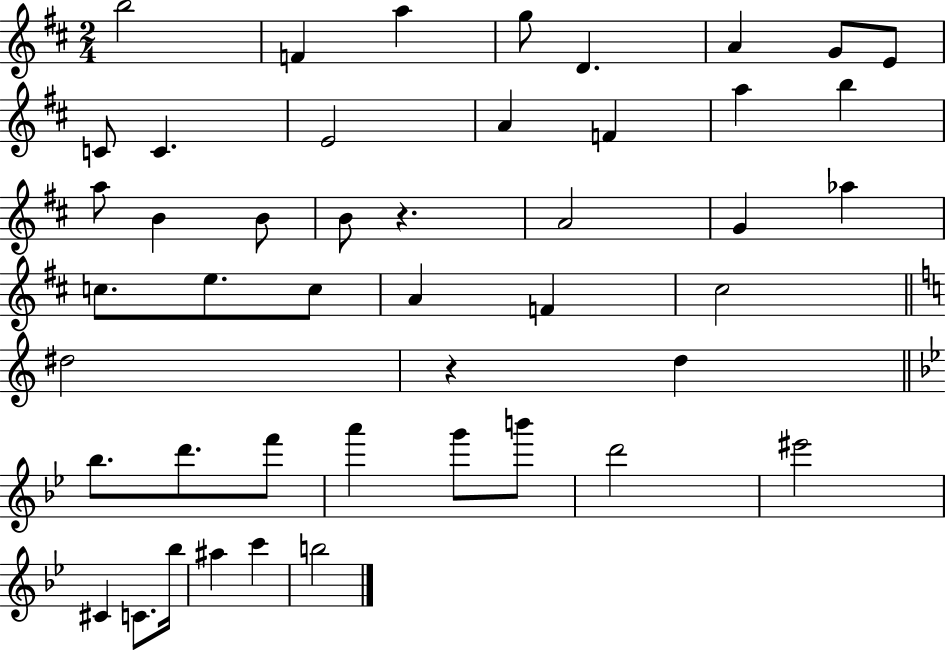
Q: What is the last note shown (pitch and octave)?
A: B5